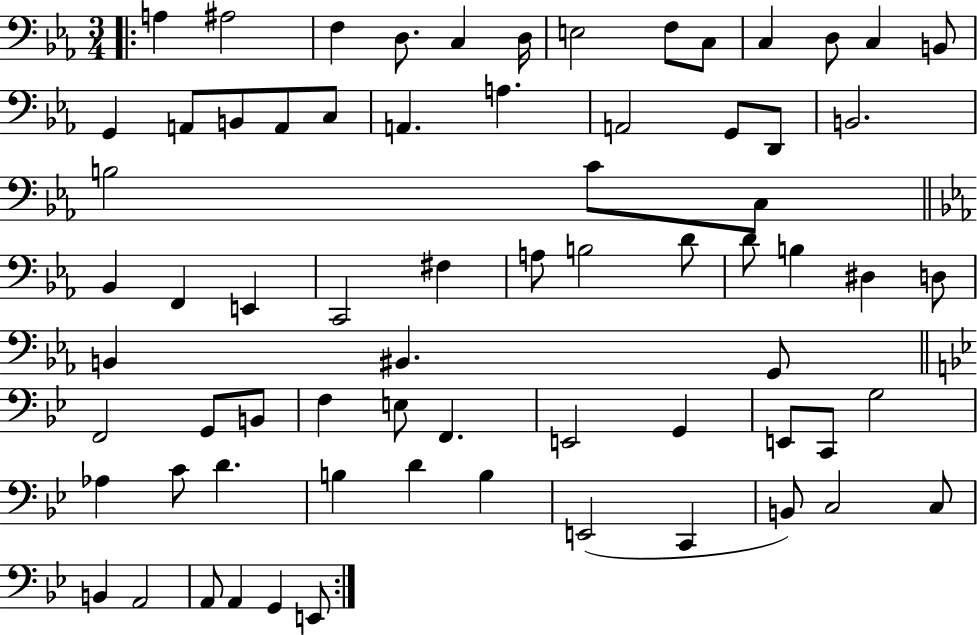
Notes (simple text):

A3/q A#3/h F3/q D3/e. C3/q D3/s E3/h F3/e C3/e C3/q D3/e C3/q B2/e G2/q A2/e B2/e A2/e C3/e A2/q. A3/q. A2/h G2/e D2/e B2/h. B3/h C4/e C3/e Bb2/q F2/q E2/q C2/h F#3/q A3/e B3/h D4/e D4/e B3/q D#3/q D3/e B2/q B#2/q. G2/e F2/h G2/e B2/e F3/q E3/e F2/q. E2/h G2/q E2/e C2/e G3/h Ab3/q C4/e D4/q. B3/q D4/q B3/q E2/h C2/q B2/e C3/h C3/e B2/q A2/h A2/e A2/q G2/q E2/e